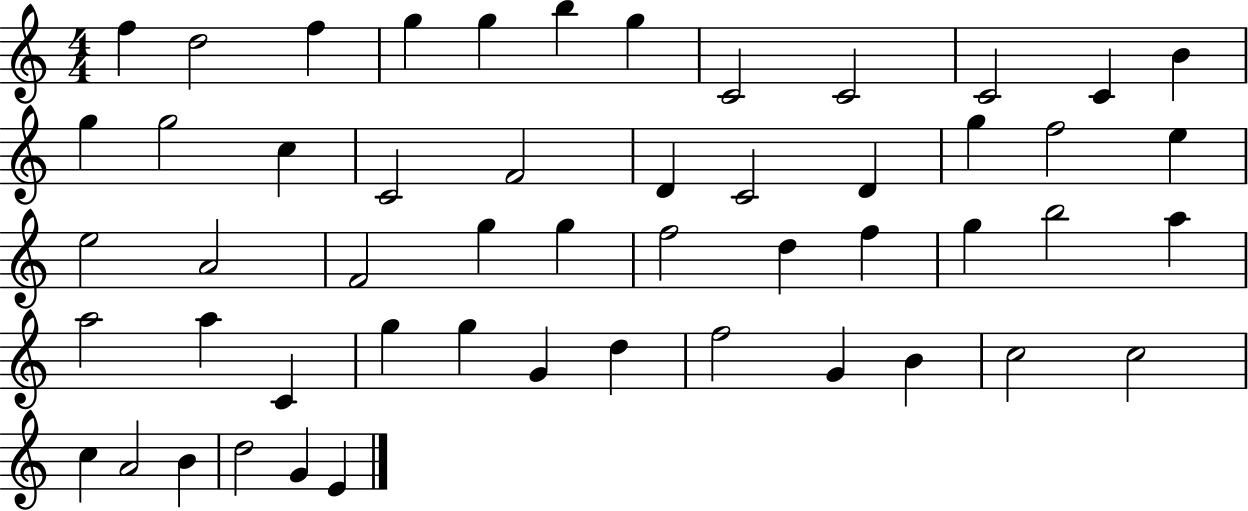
F5/q D5/h F5/q G5/q G5/q B5/q G5/q C4/h C4/h C4/h C4/q B4/q G5/q G5/h C5/q C4/h F4/h D4/q C4/h D4/q G5/q F5/h E5/q E5/h A4/h F4/h G5/q G5/q F5/h D5/q F5/q G5/q B5/h A5/q A5/h A5/q C4/q G5/q G5/q G4/q D5/q F5/h G4/q B4/q C5/h C5/h C5/q A4/h B4/q D5/h G4/q E4/q